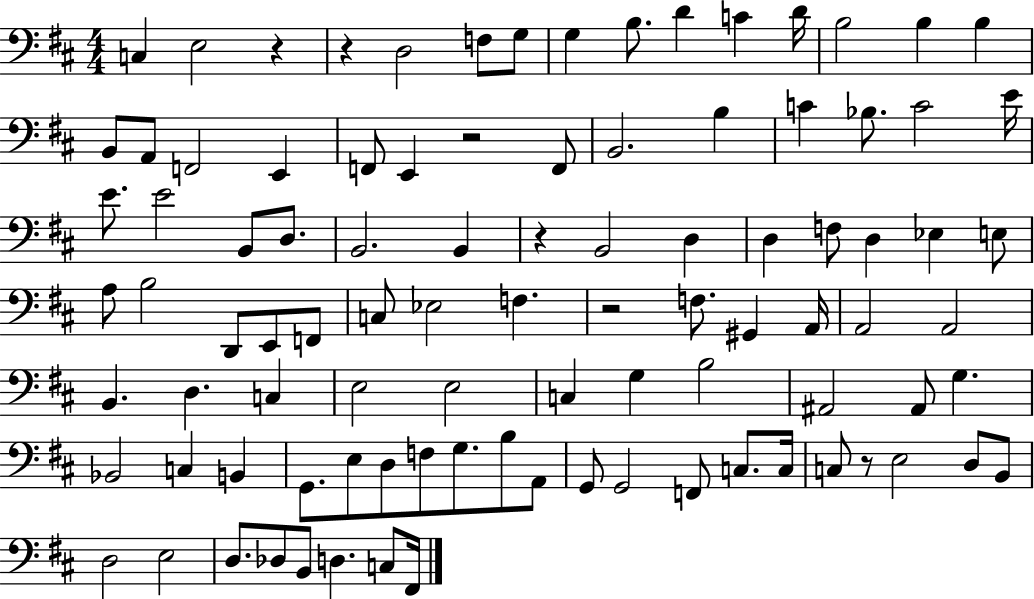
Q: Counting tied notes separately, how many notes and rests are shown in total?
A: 96